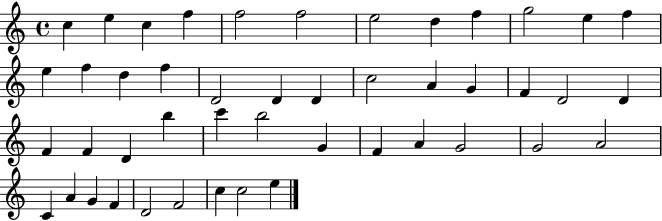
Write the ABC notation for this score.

X:1
T:
M:C
L:1/8
K:C
c2 e2 c2 f2 | f4 f4 | e4 d2 f2 | g4 e2 f2 |
e2 f2 d2 f2 | D4 D2 D2 | c4 A2 G2 | F2 D4 D2 |
F2 F2 D2 b2 | c'2 b4 G2 | F2 A2 G4 | G4 A4 |
C2 A2 G2 F2 | D4 F4 | c2 c4 e2 |]